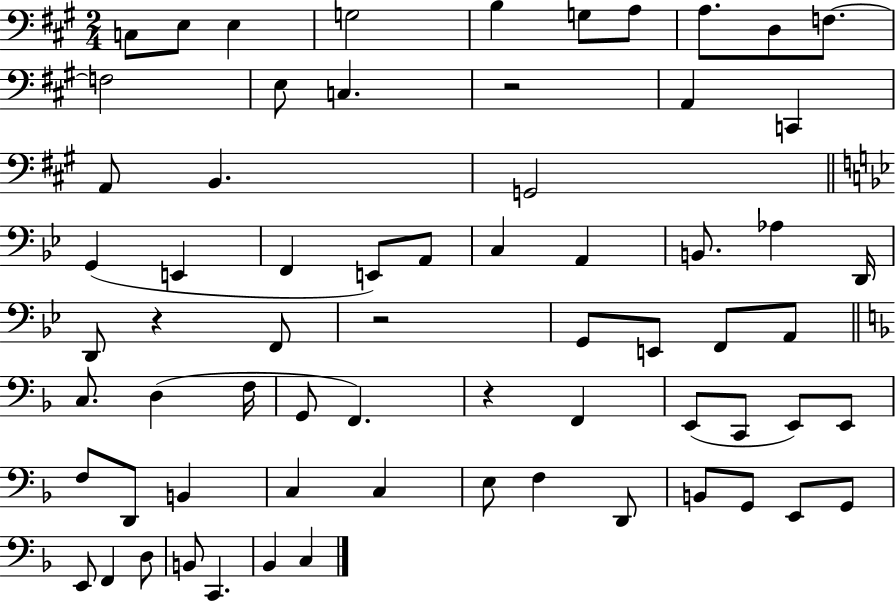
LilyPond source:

{
  \clef bass
  \numericTimeSignature
  \time 2/4
  \key a \major
  c8 e8 e4 | g2 | b4 g8 a8 | a8. d8 f8.~ | \break f2 | e8 c4. | r2 | a,4 c,4 | \break a,8 b,4. | g,2 | \bar "||" \break \key g \minor g,4( e,4 | f,4 e,8) a,8 | c4 a,4 | b,8. aes4 d,16 | \break d,8 r4 f,8 | r2 | g,8 e,8 f,8 a,8 | \bar "||" \break \key f \major c8. d4( f16 | g,8 f,4.) | r4 f,4 | e,8( c,8 e,8) e,8 | \break f8 d,8 b,4 | c4 c4 | e8 f4 d,8 | b,8 g,8 e,8 g,8 | \break e,8 f,4 d8 | b,8 c,4. | bes,4 c4 | \bar "|."
}